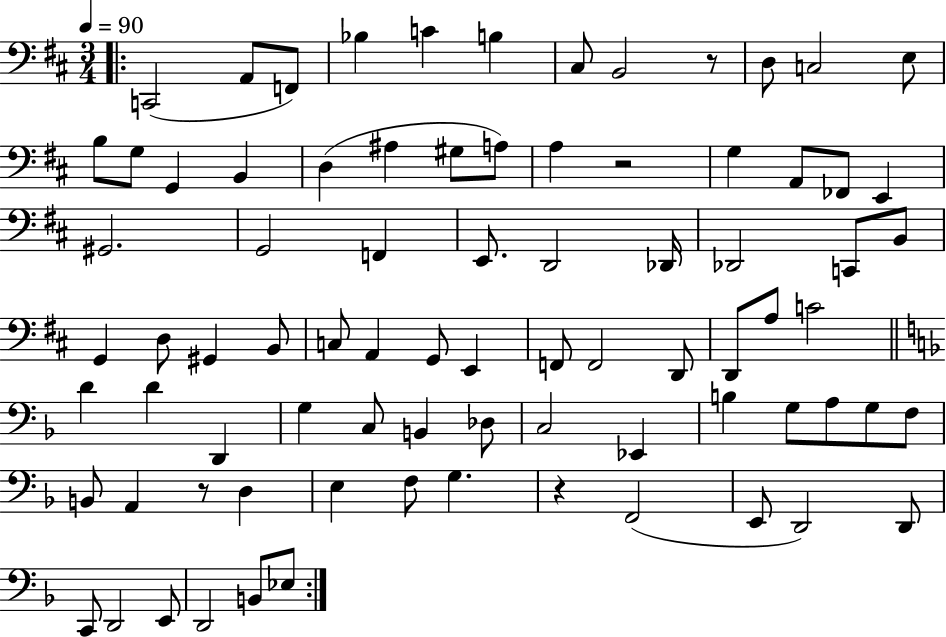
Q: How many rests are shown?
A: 4